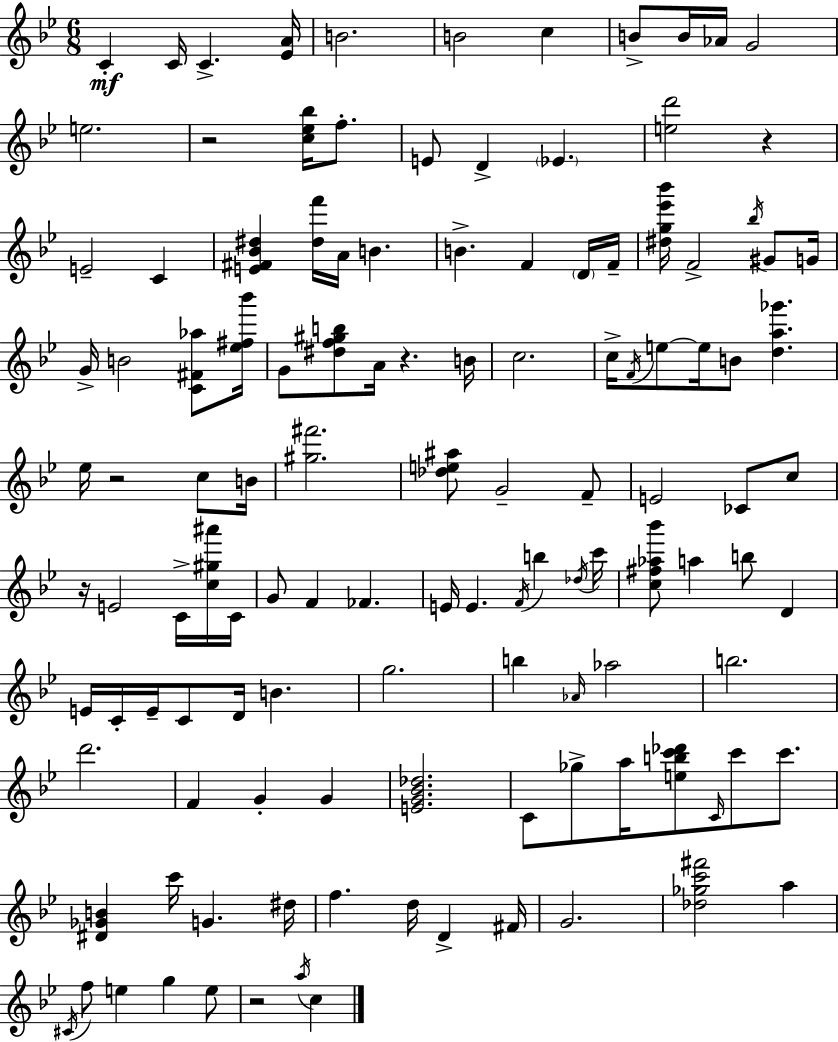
X:1
T:
M:6/8
L:1/8
K:Bb
!mf!.C2 C/2 !accent!C3 [EA]/2 | =B6 | =B4 c2 | !accent!=B =B/2 _A/2 G4 |
=e6 | z4 [ceb]/2 .f3/2 | =E !accent!D2 _E3 | [=ed']4 z2 |
!tenuto!=E4 C2 | [=E^FB^d]2 [^d=f']/2 A/2 =B3 | !accent!=B3 F2 D/2 !tenuto!F/2 | [^dge'b']/2 !accent!F4 {/b/2} ^G =G/2 |
!accent!G/2 =B4 [C^F_a] [e^f_b']/2 | G [^df^g=b] A/2 z3 =B/2 | c6 | !accent!c/2 {/F/2} =e- =e/2 =B [da_g']3 |
e/2 z4 c =B/2 | [^g^f']6 | [_d=e^a] !tenuto!G4 !tenuto!F | =E4 _C =c |
z/2 =E4 !accent!C/2 [c^g^a']/2 C/2 | G F2 _F3 | =E/2 =E3 {/F/2} =b2 {/_d/2} c'/2 | [c^f_ab'] =a2 =b D2 |
=E/2 .C/2 !tenuto!=E/2 C D/2 =B3 | g6 | =b2 {_A/2} _a4 | =b6 |
d'6 | F2 .G2 G2 | [=EGB_d]6 | C !accent!_g a/2 [=e=bc'_d'] {C/2} c' c'3/2 |
[^D_G=B]2 c'/2 =G3 ^d/2 | f3 d/2 !accent!D2 ^F/2 | G6 | [_d_gc'^f']4 a2 |
{/^C/2} f =e2 g2 =e | z4 {/a/2} c2 |]